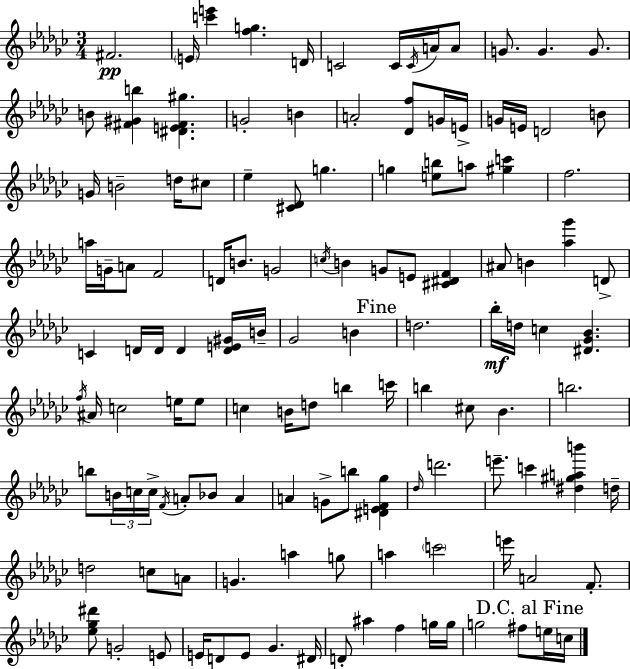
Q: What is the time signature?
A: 3/4